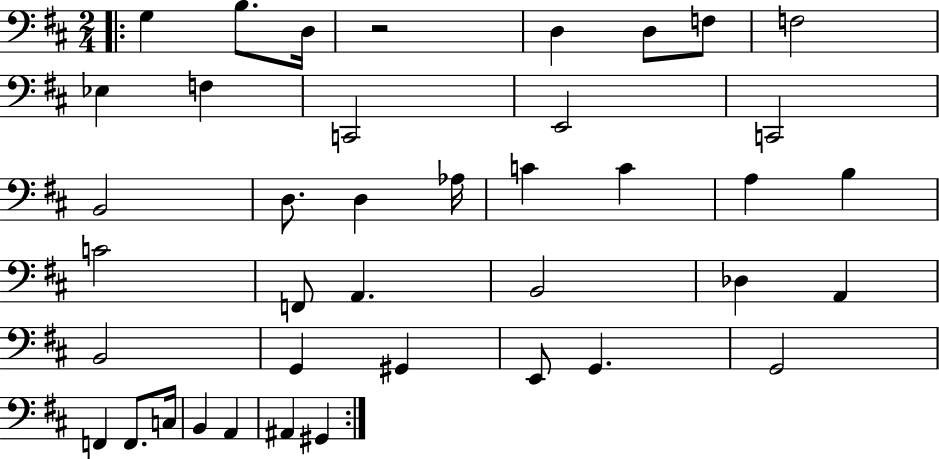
X:1
T:
M:2/4
L:1/8
K:D clef=bass
|: G,2 B,3/2 D,/2 | z4 | D,2 D, =F, | =F,4 |
_E,2 =F,2 | =C,,4 | E,,4 | =C,,4 |
B,,4 | D,3/2 D,2 _A,/2 | =C2 =C2 | A,2 B,2 |
=C4 | =F,, A,,3 | B,,4 | _D,2 A,,2 |
B,,4 | G,,2 ^G,,2 | E,, G,,3 | G,,4 |
=F,,2 =F,,3/2 =C,/2 | B,,2 A,,2 | ^A,,2 ^G,,2 :|